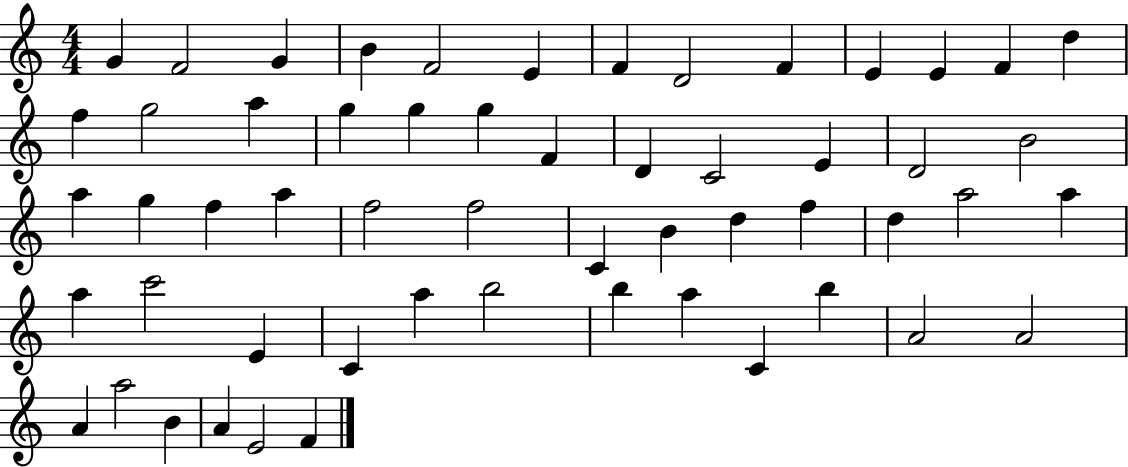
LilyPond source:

{
  \clef treble
  \numericTimeSignature
  \time 4/4
  \key c \major
  g'4 f'2 g'4 | b'4 f'2 e'4 | f'4 d'2 f'4 | e'4 e'4 f'4 d''4 | \break f''4 g''2 a''4 | g''4 g''4 g''4 f'4 | d'4 c'2 e'4 | d'2 b'2 | \break a''4 g''4 f''4 a''4 | f''2 f''2 | c'4 b'4 d''4 f''4 | d''4 a''2 a''4 | \break a''4 c'''2 e'4 | c'4 a''4 b''2 | b''4 a''4 c'4 b''4 | a'2 a'2 | \break a'4 a''2 b'4 | a'4 e'2 f'4 | \bar "|."
}